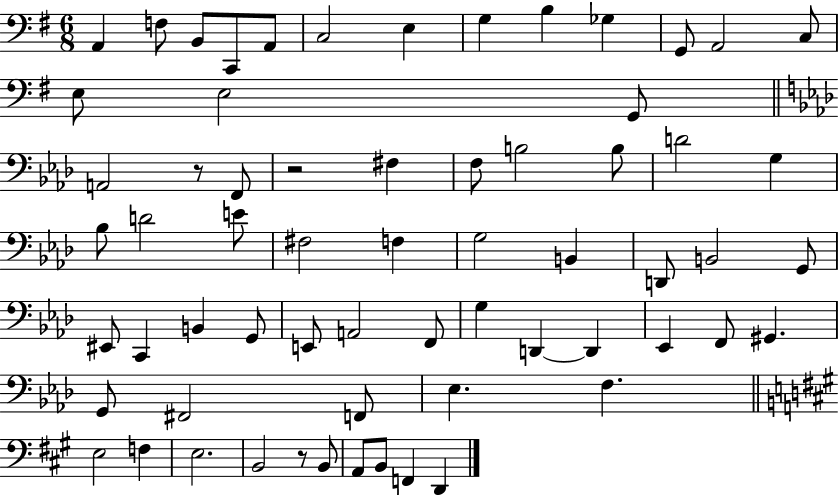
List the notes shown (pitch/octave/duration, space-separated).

A2/q F3/e B2/e C2/e A2/e C3/h E3/q G3/q B3/q Gb3/q G2/e A2/h C3/e E3/e E3/h G2/e A2/h R/e F2/e R/h F#3/q F3/e B3/h B3/e D4/h G3/q Bb3/e D4/h E4/e F#3/h F3/q G3/h B2/q D2/e B2/h G2/e E#2/e C2/q B2/q G2/e E2/e A2/h F2/e G3/q D2/q D2/q Eb2/q F2/e G#2/q. G2/e F#2/h F2/e Eb3/q. F3/q. E3/h F3/q E3/h. B2/h R/e B2/e A2/e B2/e F2/q D2/q